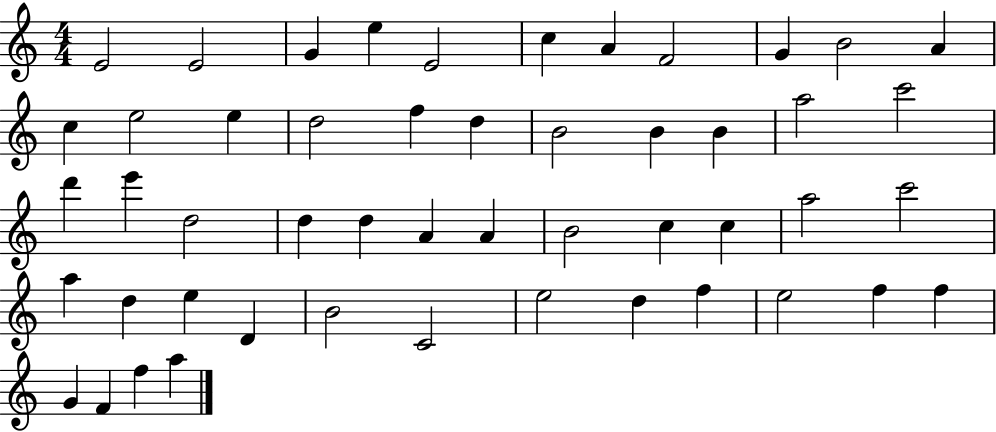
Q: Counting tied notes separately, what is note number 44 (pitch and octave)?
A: E5